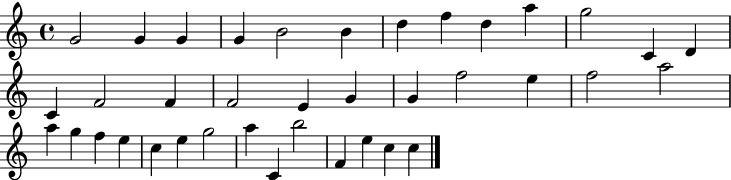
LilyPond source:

{
  \clef treble
  \time 4/4
  \defaultTimeSignature
  \key c \major
  g'2 g'4 g'4 | g'4 b'2 b'4 | d''4 f''4 d''4 a''4 | g''2 c'4 d'4 | \break c'4 f'2 f'4 | f'2 e'4 g'4 | g'4 f''2 e''4 | f''2 a''2 | \break a''4 g''4 f''4 e''4 | c''4 e''4 g''2 | a''4 c'4 b''2 | f'4 e''4 c''4 c''4 | \break \bar "|."
}